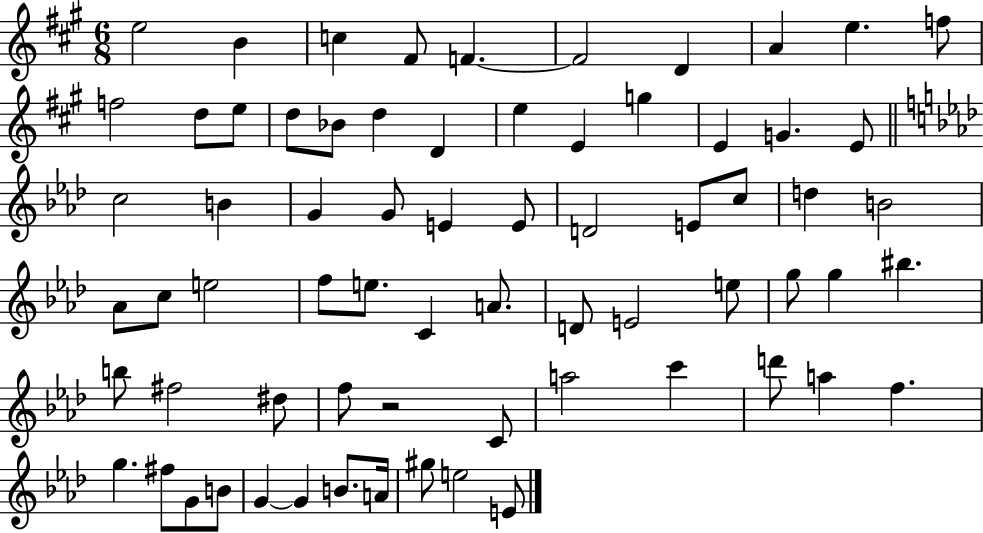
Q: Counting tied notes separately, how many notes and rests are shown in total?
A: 69